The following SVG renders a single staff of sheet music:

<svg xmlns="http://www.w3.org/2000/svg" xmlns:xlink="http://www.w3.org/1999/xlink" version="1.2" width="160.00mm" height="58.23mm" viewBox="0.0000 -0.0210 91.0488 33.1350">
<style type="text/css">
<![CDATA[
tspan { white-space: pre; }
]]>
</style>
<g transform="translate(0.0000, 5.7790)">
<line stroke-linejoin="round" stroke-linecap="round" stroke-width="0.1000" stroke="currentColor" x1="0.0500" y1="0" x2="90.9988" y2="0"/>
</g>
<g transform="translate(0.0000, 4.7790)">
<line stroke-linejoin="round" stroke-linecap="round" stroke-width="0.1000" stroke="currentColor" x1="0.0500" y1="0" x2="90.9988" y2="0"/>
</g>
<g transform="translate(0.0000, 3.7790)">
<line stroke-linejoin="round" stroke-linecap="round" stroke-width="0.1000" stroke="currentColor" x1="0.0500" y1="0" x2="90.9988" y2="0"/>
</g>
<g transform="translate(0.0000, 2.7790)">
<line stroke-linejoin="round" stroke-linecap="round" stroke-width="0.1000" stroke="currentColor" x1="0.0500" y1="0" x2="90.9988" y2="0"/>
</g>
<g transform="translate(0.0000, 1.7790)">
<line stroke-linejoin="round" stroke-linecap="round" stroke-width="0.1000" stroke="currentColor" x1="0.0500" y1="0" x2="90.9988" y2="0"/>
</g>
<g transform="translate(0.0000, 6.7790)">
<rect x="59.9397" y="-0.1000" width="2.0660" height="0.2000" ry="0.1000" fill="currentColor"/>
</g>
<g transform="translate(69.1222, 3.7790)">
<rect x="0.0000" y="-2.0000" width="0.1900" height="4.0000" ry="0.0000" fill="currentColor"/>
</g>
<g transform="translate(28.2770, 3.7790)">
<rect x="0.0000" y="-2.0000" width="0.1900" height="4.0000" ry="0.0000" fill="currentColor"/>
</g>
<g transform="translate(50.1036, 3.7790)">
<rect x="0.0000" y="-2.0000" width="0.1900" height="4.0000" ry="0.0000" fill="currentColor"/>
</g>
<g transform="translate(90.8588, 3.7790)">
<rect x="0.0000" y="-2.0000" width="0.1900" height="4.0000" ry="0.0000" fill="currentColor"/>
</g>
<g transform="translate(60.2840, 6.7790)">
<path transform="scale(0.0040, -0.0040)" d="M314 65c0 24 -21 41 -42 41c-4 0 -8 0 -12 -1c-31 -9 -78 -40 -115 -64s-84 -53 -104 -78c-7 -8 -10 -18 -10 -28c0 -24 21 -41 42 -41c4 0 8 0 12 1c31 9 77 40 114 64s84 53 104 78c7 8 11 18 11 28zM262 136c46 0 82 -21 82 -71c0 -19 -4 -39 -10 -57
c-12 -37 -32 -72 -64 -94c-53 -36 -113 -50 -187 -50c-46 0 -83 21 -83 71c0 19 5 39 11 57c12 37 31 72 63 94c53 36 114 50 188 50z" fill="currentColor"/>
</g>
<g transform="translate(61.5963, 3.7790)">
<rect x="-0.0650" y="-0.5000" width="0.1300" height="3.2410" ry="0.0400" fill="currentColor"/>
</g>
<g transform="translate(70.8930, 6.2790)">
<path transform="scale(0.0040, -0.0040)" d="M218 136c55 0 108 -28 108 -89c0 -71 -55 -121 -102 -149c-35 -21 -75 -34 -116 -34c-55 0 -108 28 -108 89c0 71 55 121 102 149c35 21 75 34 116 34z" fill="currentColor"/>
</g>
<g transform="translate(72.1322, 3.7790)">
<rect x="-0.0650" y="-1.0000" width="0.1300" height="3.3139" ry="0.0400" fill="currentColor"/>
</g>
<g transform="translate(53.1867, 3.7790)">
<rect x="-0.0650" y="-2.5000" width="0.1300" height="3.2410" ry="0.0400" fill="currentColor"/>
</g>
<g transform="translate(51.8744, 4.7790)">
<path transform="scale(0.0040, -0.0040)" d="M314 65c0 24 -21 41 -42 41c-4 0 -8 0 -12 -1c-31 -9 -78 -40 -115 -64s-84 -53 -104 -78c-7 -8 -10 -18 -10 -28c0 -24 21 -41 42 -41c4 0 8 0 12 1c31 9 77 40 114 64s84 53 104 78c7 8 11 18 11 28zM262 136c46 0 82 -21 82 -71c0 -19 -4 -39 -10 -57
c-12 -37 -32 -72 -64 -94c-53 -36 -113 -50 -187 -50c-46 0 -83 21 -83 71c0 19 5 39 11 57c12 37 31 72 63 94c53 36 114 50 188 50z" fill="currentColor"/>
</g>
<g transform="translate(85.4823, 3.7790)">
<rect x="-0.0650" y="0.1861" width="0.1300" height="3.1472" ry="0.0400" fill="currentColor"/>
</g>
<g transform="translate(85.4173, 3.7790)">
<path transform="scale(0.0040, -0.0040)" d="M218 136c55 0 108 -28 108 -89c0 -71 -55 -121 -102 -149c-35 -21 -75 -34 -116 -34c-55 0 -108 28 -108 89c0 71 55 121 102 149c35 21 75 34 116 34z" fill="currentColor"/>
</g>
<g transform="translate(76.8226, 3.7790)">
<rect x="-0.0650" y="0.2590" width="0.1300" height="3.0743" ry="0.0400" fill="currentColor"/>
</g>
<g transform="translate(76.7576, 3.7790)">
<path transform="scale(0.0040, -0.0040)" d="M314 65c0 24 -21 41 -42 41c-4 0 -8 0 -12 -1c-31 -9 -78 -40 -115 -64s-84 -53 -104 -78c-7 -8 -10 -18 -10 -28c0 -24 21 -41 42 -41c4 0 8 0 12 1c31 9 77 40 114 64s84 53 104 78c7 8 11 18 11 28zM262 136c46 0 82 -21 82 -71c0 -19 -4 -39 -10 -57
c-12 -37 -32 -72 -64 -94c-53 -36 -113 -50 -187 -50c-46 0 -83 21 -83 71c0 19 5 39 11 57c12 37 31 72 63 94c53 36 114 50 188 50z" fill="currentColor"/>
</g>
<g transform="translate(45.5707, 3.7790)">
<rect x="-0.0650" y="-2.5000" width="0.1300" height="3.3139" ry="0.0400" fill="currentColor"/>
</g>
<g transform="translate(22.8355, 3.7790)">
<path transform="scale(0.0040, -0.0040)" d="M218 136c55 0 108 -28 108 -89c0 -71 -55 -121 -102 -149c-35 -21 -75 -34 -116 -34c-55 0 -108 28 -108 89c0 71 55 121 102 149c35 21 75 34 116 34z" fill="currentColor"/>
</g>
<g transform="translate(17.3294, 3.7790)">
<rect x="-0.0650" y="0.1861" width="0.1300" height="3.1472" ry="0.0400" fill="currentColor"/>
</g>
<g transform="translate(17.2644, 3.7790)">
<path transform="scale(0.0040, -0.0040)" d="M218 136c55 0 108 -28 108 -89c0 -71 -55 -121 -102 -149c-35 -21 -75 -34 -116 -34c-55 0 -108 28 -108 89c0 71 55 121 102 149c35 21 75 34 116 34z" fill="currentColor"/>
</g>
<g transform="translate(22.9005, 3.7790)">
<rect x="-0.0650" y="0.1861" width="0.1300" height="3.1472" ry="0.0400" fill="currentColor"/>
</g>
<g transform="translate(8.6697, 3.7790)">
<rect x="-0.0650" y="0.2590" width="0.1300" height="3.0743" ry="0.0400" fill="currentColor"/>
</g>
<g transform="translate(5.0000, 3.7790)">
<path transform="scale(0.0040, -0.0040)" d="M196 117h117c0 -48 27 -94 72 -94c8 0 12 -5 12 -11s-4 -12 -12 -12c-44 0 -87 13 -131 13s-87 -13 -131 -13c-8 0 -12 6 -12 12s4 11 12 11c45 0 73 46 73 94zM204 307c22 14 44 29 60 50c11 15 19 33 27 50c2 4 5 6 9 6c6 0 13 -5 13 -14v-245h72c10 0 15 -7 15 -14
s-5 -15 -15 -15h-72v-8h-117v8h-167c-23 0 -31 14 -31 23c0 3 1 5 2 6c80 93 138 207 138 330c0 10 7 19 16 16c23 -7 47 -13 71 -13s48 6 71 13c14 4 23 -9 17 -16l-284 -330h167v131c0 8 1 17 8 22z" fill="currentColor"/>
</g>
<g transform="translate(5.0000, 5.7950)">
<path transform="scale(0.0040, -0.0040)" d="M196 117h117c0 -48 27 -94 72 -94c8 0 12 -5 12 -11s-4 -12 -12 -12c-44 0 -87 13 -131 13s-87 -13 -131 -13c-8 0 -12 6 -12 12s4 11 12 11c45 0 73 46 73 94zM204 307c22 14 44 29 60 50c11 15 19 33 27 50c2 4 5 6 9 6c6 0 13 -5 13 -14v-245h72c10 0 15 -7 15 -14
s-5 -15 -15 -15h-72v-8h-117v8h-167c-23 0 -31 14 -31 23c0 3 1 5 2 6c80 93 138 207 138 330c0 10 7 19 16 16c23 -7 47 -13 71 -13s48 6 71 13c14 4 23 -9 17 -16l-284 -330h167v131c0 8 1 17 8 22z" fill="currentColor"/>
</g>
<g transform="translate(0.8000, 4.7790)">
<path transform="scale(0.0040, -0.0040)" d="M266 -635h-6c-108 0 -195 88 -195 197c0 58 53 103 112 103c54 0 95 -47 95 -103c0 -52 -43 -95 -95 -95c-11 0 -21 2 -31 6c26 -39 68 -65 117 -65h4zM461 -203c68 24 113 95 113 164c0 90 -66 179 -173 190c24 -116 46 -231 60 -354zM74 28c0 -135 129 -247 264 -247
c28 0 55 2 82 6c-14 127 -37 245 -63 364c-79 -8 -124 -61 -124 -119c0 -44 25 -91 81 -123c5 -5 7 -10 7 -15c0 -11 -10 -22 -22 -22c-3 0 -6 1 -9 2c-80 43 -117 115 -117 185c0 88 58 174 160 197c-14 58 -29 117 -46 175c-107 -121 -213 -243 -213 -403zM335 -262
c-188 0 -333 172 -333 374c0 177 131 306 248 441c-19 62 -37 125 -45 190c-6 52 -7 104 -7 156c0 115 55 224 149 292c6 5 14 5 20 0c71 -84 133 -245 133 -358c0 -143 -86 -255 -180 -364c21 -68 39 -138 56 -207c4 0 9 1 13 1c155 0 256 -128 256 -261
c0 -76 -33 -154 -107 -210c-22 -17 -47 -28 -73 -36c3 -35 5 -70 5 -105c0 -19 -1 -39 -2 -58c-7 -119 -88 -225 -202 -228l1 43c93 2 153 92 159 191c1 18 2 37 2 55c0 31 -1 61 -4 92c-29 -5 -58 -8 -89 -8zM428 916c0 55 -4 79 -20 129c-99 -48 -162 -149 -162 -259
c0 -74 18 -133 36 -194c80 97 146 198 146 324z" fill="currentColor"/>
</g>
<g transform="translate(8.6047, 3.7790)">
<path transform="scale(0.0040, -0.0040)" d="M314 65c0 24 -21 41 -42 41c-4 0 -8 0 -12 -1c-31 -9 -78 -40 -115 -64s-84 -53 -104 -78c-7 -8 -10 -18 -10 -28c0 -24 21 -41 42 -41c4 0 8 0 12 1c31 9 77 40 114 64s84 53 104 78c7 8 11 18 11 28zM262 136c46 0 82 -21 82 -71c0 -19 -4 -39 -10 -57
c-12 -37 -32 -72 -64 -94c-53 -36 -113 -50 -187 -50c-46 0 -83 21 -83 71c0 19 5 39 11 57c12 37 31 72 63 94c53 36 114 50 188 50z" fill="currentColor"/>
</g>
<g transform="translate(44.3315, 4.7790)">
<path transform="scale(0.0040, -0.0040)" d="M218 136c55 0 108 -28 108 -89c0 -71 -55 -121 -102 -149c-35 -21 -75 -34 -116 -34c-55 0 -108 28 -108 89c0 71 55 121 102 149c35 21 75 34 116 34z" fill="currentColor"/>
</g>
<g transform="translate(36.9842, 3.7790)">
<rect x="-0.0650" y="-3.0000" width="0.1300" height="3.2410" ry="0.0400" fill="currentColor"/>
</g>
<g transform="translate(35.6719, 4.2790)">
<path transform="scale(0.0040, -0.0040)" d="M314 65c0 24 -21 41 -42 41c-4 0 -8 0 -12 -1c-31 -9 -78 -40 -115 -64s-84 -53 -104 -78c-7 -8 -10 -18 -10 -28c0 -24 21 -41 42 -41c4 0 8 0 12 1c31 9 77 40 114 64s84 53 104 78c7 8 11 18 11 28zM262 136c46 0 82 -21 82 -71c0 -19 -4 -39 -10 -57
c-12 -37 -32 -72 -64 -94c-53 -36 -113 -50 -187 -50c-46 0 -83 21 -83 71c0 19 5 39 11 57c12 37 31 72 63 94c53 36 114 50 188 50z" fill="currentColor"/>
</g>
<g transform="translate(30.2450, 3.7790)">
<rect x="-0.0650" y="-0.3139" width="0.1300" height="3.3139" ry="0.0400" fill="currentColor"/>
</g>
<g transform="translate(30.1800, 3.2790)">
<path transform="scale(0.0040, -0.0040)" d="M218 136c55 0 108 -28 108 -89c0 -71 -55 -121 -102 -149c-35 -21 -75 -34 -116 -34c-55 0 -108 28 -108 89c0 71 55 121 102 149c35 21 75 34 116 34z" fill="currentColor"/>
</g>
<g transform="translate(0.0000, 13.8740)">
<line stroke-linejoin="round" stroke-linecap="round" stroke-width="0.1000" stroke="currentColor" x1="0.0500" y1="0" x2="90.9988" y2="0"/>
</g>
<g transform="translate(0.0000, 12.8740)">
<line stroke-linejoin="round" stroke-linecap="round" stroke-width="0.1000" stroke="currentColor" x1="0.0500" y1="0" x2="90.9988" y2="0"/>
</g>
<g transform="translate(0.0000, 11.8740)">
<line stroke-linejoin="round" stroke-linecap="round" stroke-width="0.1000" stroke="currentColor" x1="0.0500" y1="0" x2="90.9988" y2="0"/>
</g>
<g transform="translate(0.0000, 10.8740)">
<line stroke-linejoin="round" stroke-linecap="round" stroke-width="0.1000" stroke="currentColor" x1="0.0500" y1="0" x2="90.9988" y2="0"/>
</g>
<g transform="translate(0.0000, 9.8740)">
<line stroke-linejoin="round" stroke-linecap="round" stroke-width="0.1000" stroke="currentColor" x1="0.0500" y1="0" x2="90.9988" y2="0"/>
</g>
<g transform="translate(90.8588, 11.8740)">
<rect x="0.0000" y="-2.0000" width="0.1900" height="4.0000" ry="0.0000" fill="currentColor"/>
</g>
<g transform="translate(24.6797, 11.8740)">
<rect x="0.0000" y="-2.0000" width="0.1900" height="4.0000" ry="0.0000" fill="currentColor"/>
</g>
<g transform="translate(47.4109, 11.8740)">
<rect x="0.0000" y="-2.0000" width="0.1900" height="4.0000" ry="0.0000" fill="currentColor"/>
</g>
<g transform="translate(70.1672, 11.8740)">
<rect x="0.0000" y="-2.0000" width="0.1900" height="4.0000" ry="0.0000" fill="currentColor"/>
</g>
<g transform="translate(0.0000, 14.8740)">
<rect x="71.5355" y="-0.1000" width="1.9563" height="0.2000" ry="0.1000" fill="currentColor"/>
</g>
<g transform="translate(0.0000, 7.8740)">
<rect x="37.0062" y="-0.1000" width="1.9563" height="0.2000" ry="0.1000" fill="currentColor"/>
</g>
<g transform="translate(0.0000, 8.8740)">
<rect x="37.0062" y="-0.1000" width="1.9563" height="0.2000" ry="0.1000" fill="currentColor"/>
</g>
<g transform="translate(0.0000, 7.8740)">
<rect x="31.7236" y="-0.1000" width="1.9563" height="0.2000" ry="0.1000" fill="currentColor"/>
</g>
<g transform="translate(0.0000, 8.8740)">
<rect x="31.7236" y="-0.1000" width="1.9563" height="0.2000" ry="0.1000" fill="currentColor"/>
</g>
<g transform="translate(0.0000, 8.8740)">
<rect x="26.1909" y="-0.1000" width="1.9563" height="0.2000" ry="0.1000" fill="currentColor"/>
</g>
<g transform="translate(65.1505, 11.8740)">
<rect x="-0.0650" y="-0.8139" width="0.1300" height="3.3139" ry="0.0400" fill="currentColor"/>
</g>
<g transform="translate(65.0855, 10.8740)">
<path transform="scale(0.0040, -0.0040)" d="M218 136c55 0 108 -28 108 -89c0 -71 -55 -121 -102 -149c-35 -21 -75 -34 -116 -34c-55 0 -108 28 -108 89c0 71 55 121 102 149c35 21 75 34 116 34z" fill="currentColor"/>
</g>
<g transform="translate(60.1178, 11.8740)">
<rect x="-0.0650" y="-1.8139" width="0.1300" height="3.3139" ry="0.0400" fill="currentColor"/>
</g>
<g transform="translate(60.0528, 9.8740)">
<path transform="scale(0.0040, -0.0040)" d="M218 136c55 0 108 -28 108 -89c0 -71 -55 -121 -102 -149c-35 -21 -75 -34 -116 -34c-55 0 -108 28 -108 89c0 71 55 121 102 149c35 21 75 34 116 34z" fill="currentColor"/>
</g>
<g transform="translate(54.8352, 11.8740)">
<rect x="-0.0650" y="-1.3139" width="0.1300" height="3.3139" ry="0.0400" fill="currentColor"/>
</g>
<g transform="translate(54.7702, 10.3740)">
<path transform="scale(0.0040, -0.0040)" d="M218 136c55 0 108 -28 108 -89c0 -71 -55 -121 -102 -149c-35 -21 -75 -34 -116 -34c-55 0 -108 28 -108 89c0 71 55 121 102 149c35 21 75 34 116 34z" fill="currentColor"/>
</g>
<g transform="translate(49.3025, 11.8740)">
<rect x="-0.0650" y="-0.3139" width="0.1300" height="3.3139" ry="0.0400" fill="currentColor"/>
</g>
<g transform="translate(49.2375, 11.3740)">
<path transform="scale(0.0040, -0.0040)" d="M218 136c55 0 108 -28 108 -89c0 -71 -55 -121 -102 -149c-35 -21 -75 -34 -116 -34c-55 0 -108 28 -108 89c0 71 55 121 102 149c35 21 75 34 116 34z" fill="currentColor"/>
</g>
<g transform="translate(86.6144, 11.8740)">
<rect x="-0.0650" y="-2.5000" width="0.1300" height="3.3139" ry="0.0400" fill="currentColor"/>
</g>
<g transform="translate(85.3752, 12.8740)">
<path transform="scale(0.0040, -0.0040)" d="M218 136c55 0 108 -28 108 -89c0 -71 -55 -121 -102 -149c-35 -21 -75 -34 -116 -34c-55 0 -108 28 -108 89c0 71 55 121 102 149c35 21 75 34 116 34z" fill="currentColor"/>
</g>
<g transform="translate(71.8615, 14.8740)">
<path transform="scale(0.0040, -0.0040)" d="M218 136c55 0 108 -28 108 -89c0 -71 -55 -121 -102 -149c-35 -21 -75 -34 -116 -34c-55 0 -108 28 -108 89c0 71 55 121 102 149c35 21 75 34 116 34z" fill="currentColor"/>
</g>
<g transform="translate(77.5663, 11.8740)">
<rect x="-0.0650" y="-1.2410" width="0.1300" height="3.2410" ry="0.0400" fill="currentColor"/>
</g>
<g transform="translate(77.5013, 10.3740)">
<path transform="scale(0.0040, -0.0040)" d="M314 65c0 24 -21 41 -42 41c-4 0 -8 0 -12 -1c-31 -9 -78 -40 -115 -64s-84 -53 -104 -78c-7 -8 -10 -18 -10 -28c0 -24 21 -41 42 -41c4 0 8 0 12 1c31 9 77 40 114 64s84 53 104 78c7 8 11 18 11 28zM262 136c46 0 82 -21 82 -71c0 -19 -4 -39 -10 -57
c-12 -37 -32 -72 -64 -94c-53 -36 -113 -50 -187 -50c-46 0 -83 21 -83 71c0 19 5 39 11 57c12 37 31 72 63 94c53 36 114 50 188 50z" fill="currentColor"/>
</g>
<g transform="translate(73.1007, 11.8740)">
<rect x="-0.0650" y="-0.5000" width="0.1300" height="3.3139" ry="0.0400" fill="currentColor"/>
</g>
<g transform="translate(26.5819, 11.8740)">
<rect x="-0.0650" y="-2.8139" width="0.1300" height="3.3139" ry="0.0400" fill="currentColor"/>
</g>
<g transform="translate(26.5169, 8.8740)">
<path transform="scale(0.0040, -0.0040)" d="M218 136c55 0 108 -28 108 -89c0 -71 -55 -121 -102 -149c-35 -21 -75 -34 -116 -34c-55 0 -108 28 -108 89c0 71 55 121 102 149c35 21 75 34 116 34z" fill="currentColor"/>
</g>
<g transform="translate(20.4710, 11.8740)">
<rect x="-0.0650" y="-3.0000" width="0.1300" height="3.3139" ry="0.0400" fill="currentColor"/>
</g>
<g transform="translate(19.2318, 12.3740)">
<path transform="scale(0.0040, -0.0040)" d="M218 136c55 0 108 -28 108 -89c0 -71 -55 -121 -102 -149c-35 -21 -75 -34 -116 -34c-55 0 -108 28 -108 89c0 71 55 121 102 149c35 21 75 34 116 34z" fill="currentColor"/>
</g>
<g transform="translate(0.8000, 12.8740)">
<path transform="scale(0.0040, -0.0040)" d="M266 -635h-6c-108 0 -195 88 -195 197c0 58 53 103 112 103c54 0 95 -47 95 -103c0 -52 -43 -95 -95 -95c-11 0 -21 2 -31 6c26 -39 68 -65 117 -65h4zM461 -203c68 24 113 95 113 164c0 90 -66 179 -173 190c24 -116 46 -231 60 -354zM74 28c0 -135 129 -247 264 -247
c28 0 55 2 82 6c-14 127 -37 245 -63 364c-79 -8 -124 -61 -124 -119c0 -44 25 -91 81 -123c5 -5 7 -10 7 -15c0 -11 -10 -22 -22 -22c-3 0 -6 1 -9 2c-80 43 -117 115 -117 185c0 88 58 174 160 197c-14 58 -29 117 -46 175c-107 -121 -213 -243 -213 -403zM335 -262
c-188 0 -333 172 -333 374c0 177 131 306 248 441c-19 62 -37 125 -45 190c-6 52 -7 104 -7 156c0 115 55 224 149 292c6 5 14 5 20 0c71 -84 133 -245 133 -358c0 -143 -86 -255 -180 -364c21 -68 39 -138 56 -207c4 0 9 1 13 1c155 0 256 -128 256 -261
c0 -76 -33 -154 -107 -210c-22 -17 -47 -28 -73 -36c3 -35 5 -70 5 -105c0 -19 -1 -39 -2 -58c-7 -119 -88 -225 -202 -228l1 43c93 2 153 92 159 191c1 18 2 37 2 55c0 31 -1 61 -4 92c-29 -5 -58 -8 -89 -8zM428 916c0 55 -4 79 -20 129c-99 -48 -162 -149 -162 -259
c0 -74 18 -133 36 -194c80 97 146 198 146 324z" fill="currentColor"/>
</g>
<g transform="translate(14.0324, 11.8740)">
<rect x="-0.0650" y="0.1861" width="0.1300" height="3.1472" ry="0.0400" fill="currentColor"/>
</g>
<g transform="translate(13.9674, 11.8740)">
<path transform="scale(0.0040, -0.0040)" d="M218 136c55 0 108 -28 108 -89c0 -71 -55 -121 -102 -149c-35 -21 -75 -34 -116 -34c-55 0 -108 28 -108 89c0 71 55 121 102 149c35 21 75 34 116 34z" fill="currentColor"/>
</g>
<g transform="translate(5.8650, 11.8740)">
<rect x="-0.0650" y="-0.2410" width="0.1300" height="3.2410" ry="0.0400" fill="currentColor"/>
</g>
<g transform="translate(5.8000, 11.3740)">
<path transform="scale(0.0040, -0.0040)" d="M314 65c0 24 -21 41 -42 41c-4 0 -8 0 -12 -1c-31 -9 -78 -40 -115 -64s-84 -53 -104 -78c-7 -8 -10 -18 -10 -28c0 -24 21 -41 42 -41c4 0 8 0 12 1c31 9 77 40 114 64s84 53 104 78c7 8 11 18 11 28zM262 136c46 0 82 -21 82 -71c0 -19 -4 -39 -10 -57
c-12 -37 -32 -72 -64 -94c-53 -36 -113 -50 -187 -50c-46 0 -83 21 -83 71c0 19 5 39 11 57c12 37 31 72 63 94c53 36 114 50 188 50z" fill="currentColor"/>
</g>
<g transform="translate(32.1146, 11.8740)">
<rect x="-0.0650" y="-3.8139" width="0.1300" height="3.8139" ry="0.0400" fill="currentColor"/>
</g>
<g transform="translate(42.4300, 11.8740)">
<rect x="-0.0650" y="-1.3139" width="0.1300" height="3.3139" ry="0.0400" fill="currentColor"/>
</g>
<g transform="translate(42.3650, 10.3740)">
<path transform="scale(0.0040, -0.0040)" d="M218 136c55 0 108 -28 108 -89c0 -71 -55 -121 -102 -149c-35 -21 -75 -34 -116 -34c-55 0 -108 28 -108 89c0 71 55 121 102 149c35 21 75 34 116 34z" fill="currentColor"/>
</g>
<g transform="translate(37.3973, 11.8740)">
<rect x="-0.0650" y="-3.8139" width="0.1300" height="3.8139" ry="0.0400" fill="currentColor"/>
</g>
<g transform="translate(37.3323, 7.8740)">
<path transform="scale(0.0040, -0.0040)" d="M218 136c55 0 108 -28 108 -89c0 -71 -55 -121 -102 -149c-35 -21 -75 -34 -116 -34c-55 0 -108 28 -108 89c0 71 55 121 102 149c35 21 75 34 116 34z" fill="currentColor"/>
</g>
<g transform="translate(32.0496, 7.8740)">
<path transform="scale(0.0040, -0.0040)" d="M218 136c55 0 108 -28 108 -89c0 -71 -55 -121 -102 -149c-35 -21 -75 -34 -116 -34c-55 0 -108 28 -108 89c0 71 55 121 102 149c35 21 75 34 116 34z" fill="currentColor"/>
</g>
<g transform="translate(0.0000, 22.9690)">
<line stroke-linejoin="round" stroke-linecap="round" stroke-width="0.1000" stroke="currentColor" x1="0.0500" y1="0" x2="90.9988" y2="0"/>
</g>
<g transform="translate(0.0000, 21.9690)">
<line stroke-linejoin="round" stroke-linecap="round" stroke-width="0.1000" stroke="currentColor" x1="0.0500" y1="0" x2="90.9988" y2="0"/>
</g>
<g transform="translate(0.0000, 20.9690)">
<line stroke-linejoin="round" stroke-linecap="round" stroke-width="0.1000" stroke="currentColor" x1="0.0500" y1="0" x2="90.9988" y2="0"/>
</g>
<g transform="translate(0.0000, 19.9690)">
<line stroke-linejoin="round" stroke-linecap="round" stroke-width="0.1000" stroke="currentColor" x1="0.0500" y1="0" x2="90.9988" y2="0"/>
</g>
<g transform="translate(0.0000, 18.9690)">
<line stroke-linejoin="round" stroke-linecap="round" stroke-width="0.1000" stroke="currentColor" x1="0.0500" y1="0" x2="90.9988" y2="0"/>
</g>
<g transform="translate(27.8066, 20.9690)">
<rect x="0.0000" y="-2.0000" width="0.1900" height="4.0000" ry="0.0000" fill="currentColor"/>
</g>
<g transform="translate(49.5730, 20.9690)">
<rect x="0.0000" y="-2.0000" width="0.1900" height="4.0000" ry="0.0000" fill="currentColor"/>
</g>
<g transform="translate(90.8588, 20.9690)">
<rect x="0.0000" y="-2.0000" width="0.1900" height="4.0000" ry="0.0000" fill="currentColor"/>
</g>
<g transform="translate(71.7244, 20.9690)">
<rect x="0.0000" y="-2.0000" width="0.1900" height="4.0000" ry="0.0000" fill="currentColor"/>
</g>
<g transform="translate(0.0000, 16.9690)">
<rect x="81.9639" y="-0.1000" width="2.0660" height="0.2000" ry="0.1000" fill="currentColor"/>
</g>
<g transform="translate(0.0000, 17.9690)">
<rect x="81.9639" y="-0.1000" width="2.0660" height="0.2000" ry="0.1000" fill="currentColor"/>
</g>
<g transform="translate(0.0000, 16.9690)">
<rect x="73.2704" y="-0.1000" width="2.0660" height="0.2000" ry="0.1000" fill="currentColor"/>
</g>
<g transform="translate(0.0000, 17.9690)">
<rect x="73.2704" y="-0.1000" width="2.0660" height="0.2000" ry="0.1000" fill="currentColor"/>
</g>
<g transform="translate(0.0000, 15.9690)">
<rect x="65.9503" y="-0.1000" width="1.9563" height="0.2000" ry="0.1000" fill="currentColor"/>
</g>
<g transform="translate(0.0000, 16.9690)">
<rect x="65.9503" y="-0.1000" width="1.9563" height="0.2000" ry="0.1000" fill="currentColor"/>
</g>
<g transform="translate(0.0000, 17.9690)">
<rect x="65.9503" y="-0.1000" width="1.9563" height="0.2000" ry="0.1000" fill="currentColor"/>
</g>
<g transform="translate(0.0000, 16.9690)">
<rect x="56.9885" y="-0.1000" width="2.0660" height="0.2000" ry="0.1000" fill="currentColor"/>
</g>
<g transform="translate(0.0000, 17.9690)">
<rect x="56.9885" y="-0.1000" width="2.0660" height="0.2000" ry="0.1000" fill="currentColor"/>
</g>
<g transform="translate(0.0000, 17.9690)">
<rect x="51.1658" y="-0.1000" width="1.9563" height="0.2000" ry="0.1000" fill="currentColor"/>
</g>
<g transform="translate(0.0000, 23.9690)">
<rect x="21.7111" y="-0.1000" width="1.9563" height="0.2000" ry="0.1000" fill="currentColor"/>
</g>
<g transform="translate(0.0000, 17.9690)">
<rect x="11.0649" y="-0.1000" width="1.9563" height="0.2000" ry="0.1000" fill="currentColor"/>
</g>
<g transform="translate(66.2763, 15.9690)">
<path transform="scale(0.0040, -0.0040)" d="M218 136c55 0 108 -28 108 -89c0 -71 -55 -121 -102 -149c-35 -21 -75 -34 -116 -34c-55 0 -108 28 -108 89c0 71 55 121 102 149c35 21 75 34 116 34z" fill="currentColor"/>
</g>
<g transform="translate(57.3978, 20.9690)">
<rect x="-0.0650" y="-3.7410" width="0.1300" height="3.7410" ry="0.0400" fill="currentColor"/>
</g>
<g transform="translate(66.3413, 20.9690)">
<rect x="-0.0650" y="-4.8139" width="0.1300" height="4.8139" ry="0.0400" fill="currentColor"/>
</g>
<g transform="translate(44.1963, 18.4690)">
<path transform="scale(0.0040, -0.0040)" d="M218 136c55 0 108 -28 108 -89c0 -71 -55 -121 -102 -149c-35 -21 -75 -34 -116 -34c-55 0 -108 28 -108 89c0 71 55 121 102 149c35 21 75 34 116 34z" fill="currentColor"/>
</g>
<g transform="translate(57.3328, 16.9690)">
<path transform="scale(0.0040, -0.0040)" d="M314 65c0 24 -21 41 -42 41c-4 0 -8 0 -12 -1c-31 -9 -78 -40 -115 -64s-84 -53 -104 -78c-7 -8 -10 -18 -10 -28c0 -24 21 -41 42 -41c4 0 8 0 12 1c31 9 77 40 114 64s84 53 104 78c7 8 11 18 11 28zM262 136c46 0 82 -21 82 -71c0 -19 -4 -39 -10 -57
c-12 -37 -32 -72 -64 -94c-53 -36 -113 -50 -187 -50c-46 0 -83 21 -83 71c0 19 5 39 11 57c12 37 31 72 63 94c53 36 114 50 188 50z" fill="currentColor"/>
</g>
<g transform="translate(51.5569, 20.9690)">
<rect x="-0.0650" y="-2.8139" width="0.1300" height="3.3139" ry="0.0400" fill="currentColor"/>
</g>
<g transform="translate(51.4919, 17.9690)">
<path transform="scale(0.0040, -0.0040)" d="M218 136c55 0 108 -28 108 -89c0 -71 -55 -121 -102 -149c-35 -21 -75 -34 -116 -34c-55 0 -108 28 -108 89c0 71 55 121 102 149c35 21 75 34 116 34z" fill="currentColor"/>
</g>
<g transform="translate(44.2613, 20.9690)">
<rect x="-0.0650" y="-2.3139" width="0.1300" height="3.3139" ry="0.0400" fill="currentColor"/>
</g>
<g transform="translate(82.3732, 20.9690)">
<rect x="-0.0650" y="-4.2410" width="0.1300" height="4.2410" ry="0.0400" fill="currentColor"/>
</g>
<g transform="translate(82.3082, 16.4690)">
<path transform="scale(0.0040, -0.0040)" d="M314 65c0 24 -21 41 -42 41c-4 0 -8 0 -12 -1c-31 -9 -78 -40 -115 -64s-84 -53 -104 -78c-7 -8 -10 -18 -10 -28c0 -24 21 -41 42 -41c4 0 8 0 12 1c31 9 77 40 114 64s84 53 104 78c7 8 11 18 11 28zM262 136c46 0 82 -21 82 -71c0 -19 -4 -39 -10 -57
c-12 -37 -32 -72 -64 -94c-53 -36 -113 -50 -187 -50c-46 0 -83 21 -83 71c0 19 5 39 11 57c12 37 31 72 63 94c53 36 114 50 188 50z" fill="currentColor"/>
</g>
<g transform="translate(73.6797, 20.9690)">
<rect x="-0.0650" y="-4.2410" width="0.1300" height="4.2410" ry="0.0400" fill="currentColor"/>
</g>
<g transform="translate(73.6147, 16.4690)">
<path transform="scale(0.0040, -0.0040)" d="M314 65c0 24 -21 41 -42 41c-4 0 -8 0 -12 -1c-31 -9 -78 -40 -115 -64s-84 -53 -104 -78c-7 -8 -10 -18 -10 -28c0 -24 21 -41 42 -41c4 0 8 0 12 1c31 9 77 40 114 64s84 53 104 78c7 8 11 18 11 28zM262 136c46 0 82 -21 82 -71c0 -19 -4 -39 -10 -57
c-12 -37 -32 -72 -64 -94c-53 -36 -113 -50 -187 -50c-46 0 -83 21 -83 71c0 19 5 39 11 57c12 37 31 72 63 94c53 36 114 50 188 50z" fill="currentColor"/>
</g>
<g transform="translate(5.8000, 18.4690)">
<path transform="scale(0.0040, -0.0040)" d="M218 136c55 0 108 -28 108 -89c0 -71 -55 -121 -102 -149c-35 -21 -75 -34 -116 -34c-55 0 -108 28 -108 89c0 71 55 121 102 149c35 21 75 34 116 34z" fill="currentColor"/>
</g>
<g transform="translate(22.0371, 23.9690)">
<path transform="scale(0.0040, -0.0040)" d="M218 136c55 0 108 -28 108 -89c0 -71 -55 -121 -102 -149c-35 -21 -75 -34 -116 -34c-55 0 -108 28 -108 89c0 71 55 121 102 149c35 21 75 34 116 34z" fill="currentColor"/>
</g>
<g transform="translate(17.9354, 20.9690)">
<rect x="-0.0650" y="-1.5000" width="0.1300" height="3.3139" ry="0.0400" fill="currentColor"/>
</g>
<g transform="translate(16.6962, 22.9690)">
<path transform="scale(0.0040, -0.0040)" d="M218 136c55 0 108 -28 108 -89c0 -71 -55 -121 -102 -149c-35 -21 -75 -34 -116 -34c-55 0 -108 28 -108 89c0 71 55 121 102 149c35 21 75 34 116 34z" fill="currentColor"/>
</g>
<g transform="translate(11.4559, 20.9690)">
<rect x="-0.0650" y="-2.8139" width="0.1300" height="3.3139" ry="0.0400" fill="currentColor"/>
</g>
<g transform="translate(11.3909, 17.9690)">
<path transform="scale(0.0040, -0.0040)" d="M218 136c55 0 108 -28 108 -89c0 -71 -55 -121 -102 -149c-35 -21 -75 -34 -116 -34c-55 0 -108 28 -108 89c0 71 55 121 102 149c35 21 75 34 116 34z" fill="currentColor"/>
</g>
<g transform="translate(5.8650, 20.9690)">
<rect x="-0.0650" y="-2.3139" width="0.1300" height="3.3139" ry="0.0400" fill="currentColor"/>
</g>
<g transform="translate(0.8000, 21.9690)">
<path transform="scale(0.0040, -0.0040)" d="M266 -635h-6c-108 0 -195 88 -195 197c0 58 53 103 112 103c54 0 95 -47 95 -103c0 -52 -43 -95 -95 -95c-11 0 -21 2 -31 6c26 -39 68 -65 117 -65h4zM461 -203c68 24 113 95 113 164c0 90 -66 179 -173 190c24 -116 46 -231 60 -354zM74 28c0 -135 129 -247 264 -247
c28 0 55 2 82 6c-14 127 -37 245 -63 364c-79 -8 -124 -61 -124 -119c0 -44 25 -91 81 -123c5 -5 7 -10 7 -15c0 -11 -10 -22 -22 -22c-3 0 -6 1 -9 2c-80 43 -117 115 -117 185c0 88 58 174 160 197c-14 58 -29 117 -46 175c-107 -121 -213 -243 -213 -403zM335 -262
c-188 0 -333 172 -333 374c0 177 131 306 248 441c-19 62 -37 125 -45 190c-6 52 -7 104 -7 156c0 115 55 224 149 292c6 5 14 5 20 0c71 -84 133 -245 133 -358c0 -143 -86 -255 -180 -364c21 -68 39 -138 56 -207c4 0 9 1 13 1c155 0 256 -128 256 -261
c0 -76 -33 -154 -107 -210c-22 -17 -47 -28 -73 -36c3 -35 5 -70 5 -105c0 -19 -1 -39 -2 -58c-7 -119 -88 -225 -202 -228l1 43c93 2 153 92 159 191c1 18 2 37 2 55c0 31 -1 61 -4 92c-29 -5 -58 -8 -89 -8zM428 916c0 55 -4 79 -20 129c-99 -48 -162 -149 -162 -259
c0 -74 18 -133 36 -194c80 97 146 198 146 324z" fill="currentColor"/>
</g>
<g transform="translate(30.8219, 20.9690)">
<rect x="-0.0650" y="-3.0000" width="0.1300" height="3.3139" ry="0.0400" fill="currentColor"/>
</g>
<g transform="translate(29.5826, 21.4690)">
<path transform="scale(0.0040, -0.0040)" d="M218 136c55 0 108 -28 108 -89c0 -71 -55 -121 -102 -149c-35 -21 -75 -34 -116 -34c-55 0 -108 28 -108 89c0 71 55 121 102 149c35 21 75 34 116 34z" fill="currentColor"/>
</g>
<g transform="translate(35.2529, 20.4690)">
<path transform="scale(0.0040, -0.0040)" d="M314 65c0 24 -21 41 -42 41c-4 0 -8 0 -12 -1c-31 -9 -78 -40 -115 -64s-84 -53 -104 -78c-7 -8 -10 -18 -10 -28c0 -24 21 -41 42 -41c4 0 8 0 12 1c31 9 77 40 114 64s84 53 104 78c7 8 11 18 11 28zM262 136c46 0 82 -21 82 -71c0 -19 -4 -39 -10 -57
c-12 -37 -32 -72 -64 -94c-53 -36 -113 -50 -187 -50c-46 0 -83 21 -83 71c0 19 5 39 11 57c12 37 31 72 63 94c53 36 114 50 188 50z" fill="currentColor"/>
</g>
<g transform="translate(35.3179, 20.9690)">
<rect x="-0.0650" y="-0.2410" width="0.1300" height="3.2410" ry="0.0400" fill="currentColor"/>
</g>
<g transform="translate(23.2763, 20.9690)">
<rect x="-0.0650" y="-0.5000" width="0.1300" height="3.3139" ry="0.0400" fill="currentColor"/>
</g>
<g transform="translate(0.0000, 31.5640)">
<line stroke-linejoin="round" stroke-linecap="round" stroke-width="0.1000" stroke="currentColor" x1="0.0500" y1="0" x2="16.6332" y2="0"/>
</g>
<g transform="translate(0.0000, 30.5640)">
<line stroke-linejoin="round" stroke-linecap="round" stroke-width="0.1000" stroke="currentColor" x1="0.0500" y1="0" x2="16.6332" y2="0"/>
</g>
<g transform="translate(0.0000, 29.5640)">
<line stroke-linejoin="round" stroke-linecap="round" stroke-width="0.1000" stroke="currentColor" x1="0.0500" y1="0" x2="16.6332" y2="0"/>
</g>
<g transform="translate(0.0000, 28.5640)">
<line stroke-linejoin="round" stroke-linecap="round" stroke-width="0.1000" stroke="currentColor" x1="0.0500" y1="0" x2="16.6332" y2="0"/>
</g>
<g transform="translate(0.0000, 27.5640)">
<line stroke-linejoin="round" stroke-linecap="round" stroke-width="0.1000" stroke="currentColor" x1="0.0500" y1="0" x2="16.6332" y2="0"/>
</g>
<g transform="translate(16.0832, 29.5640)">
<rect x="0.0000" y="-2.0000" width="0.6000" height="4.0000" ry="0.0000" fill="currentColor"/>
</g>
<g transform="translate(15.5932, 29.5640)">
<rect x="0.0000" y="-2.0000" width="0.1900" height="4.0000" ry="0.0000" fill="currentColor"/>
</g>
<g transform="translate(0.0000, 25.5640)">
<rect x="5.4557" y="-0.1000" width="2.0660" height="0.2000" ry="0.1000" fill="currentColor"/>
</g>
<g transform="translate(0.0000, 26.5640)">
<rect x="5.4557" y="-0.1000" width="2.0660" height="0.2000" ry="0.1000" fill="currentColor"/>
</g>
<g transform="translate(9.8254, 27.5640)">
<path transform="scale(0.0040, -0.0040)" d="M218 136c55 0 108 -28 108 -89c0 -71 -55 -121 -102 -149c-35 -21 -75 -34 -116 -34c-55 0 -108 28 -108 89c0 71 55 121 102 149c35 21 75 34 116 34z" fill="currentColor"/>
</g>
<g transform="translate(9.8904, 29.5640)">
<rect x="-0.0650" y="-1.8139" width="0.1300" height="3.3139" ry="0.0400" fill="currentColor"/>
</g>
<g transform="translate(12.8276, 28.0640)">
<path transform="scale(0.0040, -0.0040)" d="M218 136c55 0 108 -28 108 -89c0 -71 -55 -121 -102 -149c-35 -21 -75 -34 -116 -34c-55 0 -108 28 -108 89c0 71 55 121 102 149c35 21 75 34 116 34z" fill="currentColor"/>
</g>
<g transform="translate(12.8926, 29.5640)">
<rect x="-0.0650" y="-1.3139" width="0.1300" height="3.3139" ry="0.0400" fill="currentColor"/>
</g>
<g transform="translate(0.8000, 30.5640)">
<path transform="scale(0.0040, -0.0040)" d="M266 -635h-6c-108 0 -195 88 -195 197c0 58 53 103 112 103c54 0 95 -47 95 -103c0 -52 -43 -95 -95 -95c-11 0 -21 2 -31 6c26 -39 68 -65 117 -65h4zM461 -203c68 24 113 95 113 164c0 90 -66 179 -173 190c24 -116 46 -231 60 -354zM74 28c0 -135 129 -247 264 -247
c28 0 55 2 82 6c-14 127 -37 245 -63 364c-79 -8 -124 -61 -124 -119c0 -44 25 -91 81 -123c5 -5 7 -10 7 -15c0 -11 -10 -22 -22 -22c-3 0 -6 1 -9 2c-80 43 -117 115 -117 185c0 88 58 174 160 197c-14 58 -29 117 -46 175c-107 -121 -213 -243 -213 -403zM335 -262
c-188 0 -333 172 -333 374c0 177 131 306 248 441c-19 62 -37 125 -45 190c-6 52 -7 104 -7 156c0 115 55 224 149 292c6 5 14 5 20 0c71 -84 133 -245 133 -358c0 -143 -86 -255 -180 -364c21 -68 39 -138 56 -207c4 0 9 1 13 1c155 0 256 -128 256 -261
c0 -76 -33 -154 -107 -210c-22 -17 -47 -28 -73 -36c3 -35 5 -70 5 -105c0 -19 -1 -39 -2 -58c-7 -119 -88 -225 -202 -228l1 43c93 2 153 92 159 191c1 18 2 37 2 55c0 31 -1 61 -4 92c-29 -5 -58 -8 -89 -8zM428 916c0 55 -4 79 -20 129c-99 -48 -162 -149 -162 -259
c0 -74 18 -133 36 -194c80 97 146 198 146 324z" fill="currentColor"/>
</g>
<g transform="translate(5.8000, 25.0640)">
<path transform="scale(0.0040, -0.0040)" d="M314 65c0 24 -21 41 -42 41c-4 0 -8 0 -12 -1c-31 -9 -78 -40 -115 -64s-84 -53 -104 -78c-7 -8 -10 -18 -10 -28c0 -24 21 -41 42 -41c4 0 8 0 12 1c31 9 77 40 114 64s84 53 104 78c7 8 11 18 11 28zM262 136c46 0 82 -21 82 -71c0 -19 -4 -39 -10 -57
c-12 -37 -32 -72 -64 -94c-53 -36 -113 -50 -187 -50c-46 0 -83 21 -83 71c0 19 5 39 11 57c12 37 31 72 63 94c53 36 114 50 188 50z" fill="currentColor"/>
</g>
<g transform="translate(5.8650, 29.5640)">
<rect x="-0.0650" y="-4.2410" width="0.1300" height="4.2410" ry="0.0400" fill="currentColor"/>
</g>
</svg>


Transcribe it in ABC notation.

X:1
T:
M:4/4
L:1/8
K:C
B4 B2 B2 | c2 A4 G2 | G4 C4 | D2 B4 B2 |
c4 B2 A2 | a2 c'2 c'2 e2 | c2 e2 f2 d2 | C2 e4 G2 |
g2 a2 E2 C2 | A2 c4 g2 | a2 c'4 e'2 | d'4 d'4 |
d'4 f2 e2 |]